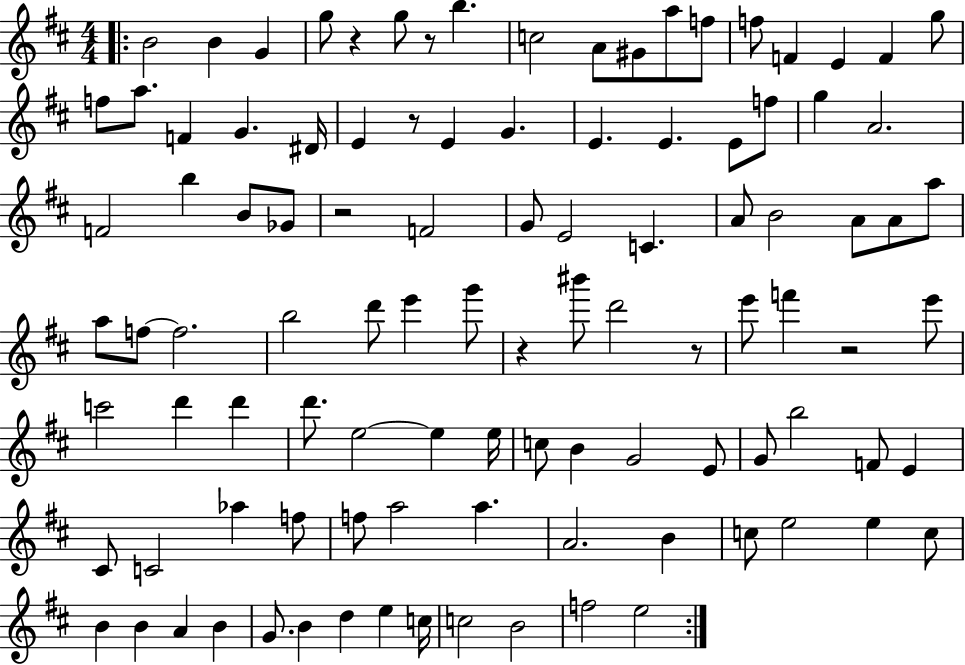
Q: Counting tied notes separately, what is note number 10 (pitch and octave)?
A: A5